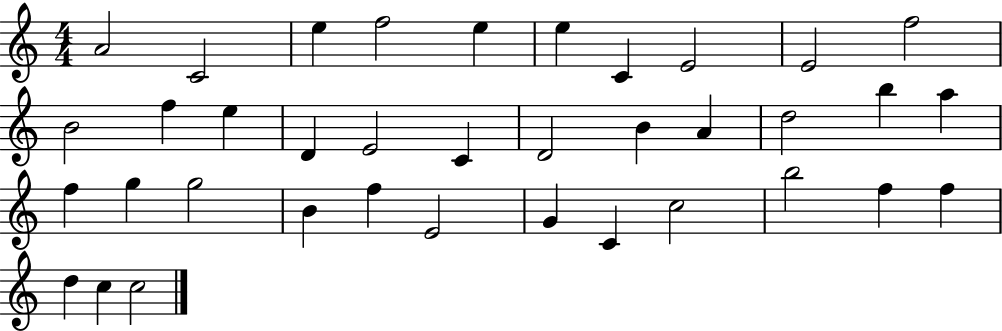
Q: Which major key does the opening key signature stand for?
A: C major